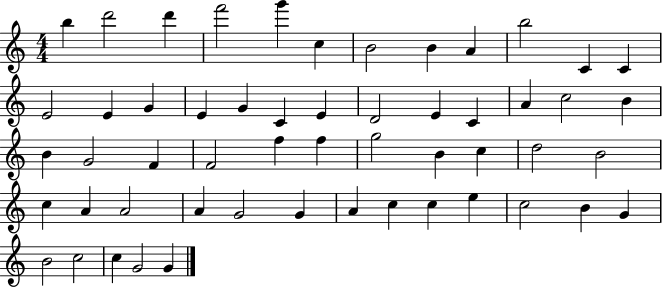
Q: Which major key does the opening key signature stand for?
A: C major